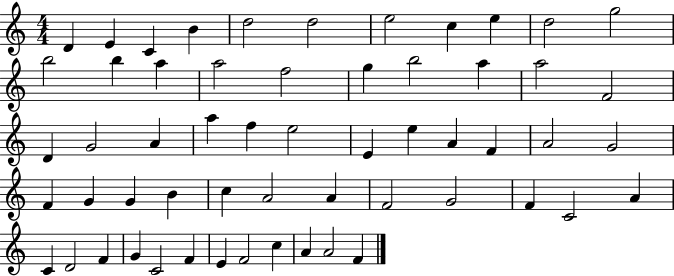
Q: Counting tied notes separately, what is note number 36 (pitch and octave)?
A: G4